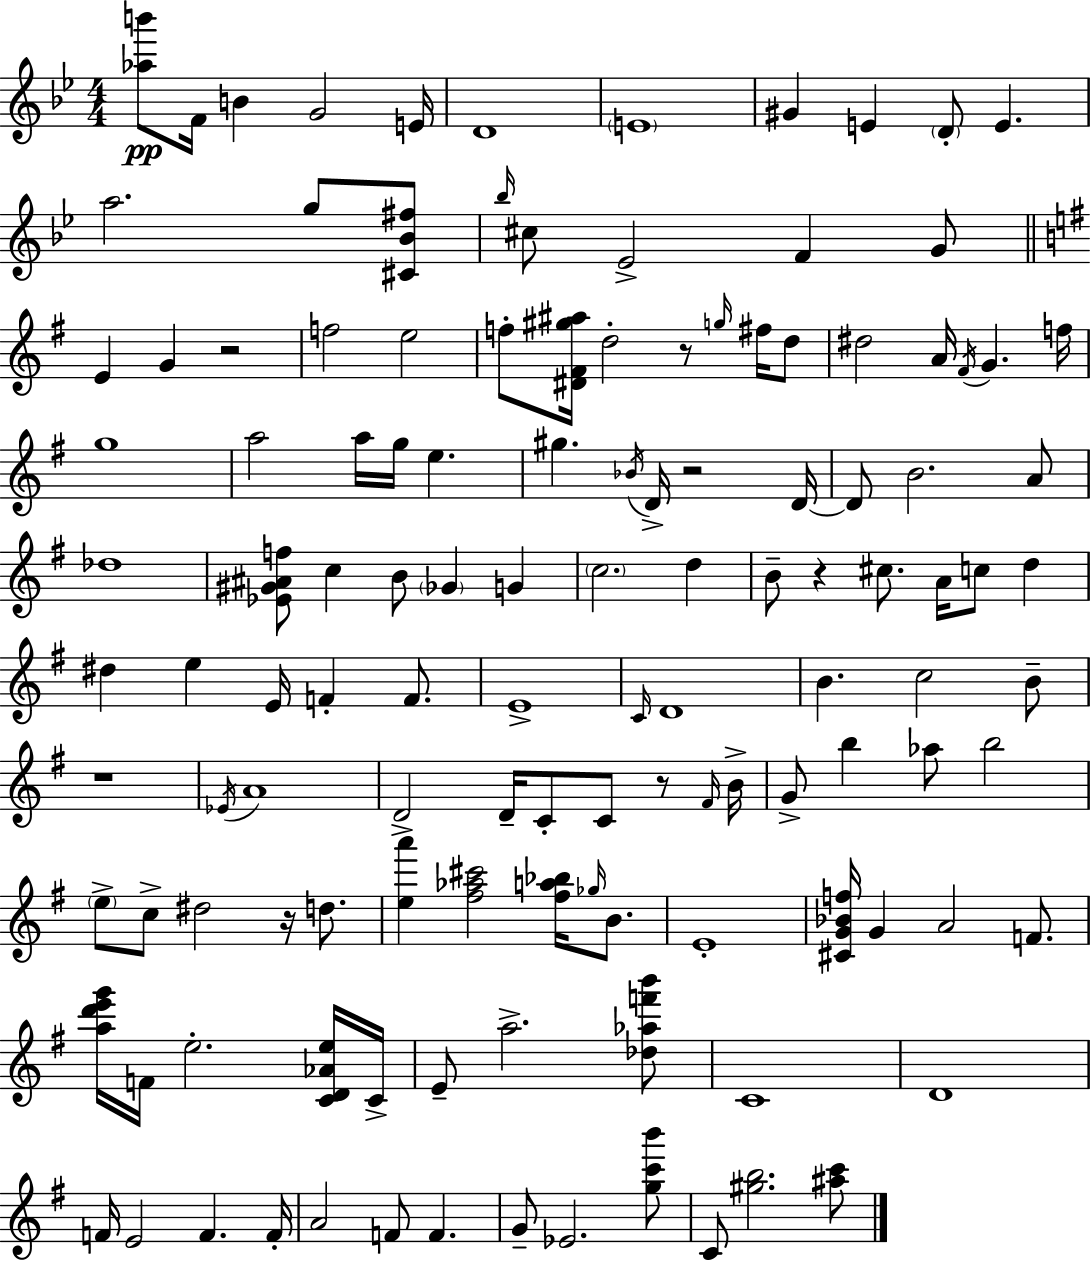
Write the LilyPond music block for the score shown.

{
  \clef treble
  \numericTimeSignature
  \time 4/4
  \key g \minor
  <aes'' b'''>8\pp f'16 b'4 g'2 e'16 | d'1 | \parenthesize e'1 | gis'4 e'4 \parenthesize d'8-. e'4. | \break a''2. g''8 <cis' bes' fis''>8 | \grace { bes''16 } cis''8 ees'2-> f'4 g'8 | \bar "||" \break \key g \major e'4 g'4 r2 | f''2 e''2 | f''8-. <dis' fis' gis'' ais''>16 d''2-. r8 \grace { g''16 } fis''16 d''8 | dis''2 a'16 \acciaccatura { fis'16 } g'4. f''16 | \break g''1 | a''2 a''16 g''16 e''4. | gis''4. \acciaccatura { bes'16 } d'16-> r2 d'16~ | d'8 b'2. a'8 | \break des''1 | <ees' gis' ais' f''>8 c''4 b'8 \parenthesize ges'4 g'4 | \parenthesize c''2. d''4 | b'8-- r4 cis''8. a'16 c''8 d''4 | \break dis''4 e''4 e'16 f'4-. f'8. | e'1-> | \grace { c'16 } d'1 | b'4. c''2 b'8-- | \break r1 | \acciaccatura { ees'16 } a'1 | d'2-> d'16-- c'8-. c'8 r8 \grace { fis'16 } b'16-> | g'8-> b''4 aes''8 b''2 | \break \parenthesize e''8-> c''8-> dis''2 r16 d''8. | <e'' a'''>4 <fis'' aes'' cis'''>2 <fis'' a'' bes''>16 \grace { ges''16 } b'8. | e'1-. | <cis' g' bes' f''>16 g'4 a'2 f'8. | \break <a'' d''' e''' g'''>16 f'16 e''2.-. <c' d' aes' e''>16 c'16-> | e'8-- a''2.-> <des'' aes'' f''' b'''>8 | c'1 | d'1 | \break f'16 e'2 f'4. f'16-. | a'2 f'8 f'4. | g'8-- ees'2. <g'' c''' b'''>8 | c'8 <gis'' b''>2. <ais'' c'''>8 | \break \bar "|."
}